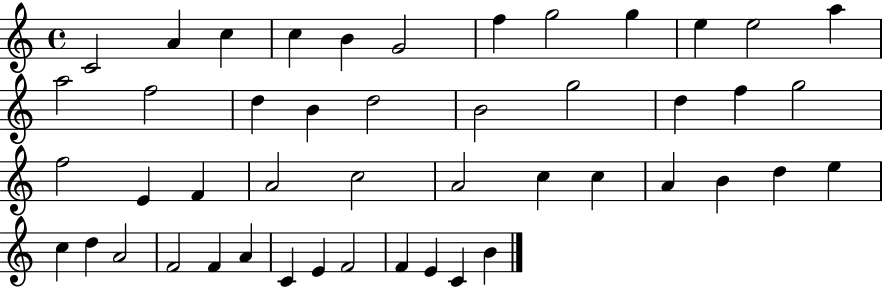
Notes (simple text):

C4/h A4/q C5/q C5/q B4/q G4/h F5/q G5/h G5/q E5/q E5/h A5/q A5/h F5/h D5/q B4/q D5/h B4/h G5/h D5/q F5/q G5/h F5/h E4/q F4/q A4/h C5/h A4/h C5/q C5/q A4/q B4/q D5/q E5/q C5/q D5/q A4/h F4/h F4/q A4/q C4/q E4/q F4/h F4/q E4/q C4/q B4/q